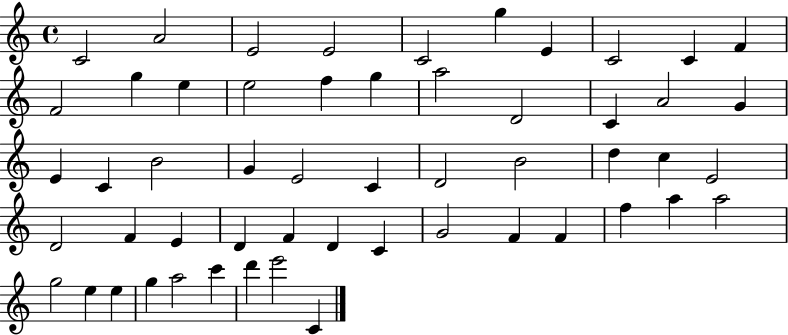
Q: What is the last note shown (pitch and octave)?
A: C4